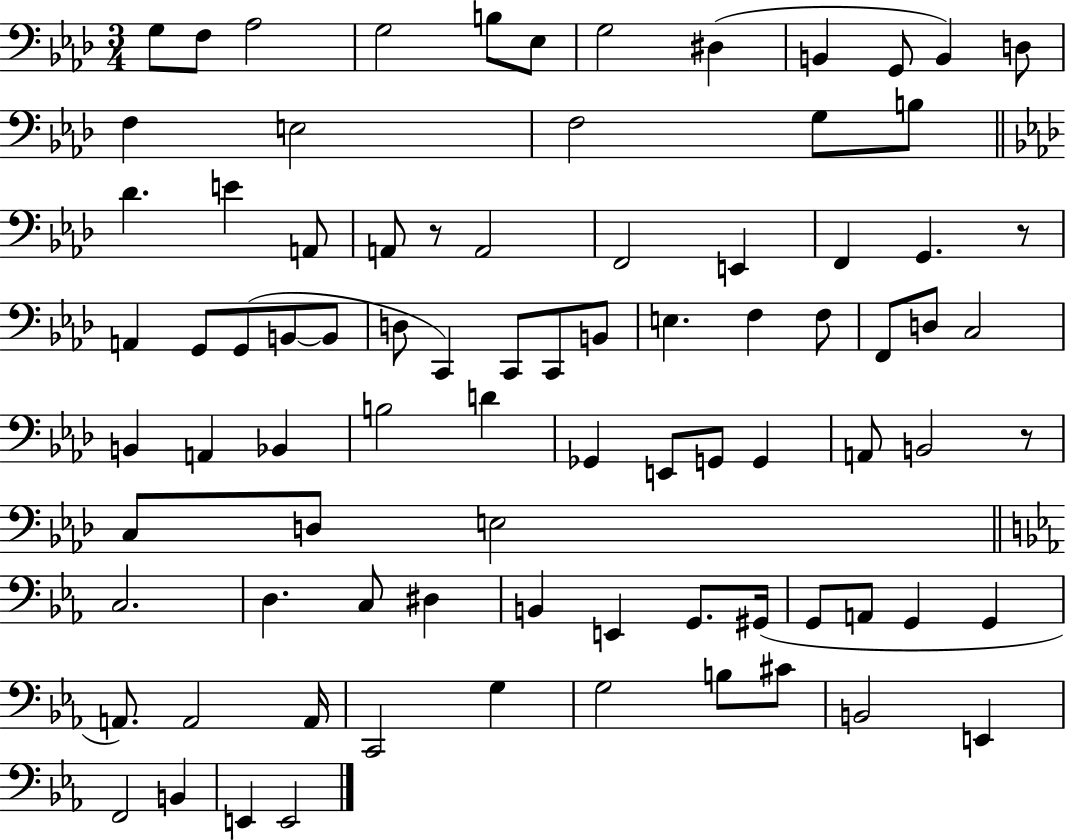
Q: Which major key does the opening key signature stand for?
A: Ab major